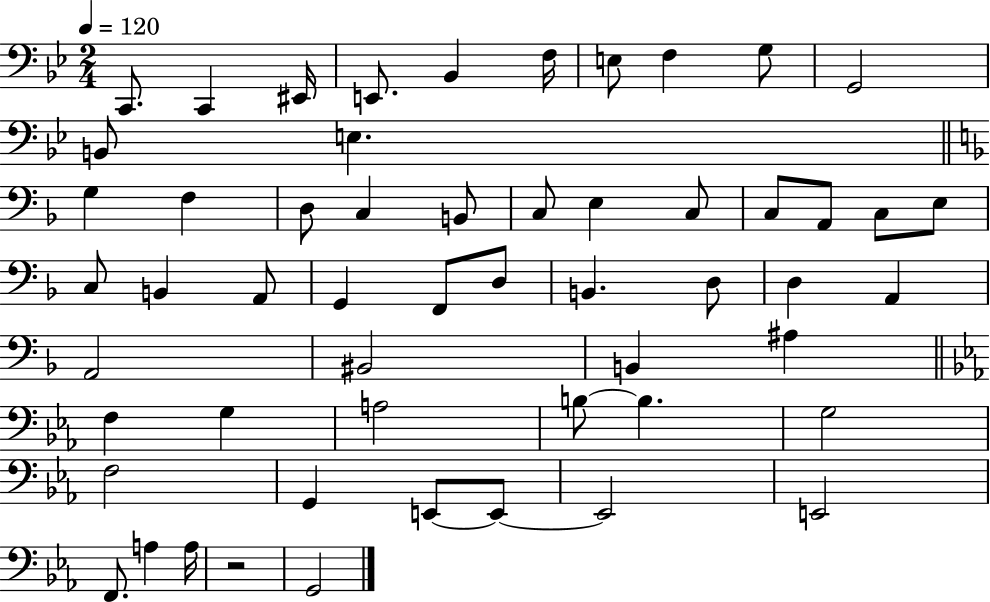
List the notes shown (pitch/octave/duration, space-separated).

C2/e. C2/q E#2/s E2/e. Bb2/q F3/s E3/e F3/q G3/e G2/h B2/e E3/q. G3/q F3/q D3/e C3/q B2/e C3/e E3/q C3/e C3/e A2/e C3/e E3/e C3/e B2/q A2/e G2/q F2/e D3/e B2/q. D3/e D3/q A2/q A2/h B#2/h B2/q A#3/q F3/q G3/q A3/h B3/e B3/q. G3/h F3/h G2/q E2/e E2/e E2/h E2/h F2/e. A3/q A3/s R/h G2/h